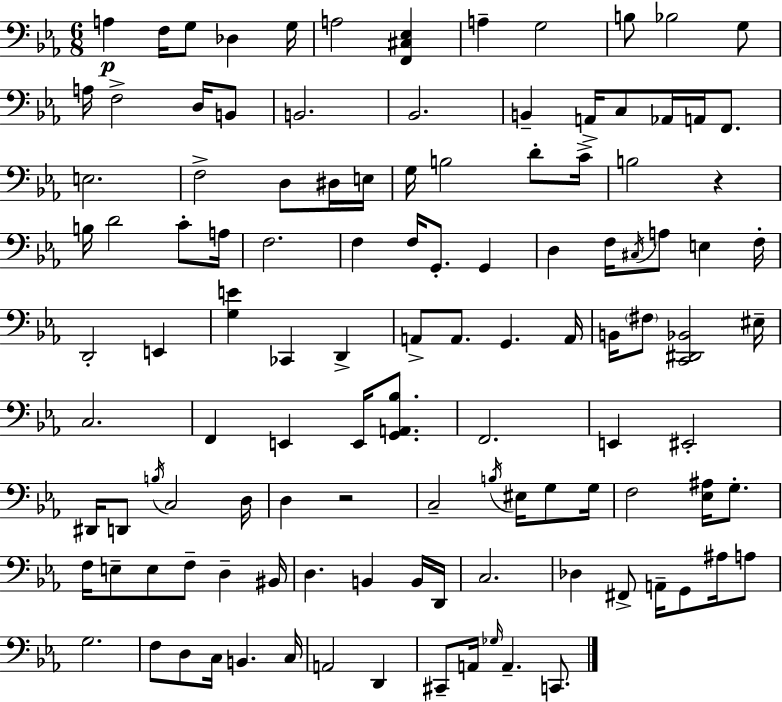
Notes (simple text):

A3/q F3/s G3/e Db3/q G3/s A3/h [F2,C#3,Eb3]/q A3/q G3/h B3/e Bb3/h G3/e A3/s F3/h D3/s B2/e B2/h. Bb2/h. B2/q A2/s C3/e Ab2/s A2/s F2/e. E3/h. F3/h D3/e D#3/s E3/s G3/s B3/h D4/e C4/s B3/h R/q B3/s D4/h C4/e A3/s F3/h. F3/q F3/s G2/e. G2/q D3/q F3/s {C#3/s} A3/e E3/q F3/s D2/h E2/q [G3,E4]/q Cb2/q D2/q A2/e A2/e. G2/q. A2/s B2/s F#3/e [C2,D#2,Bb2]/h E#3/s C3/h. F2/q E2/q E2/s [G2,A2,Bb3]/e. F2/h. E2/q E#2/h D#2/s D2/e {B3/s} C3/h D3/s D3/q R/h C3/h {B3/s} E#3/s G3/e G3/s F3/h [Eb3,A#3]/s G3/e. F3/s E3/e E3/e F3/e D3/q B#2/s D3/q. B2/q B2/s D2/s C3/h. Db3/q F#2/e A2/s G2/e A#3/s A3/e G3/h. F3/e D3/e C3/s B2/q. C3/s A2/h D2/q C#2/e A2/s {Gb3/s} A2/q. C2/e.